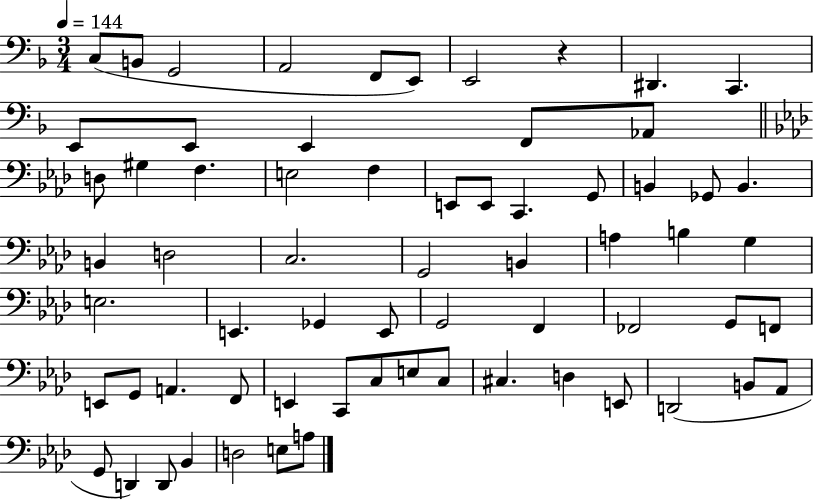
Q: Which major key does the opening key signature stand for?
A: F major